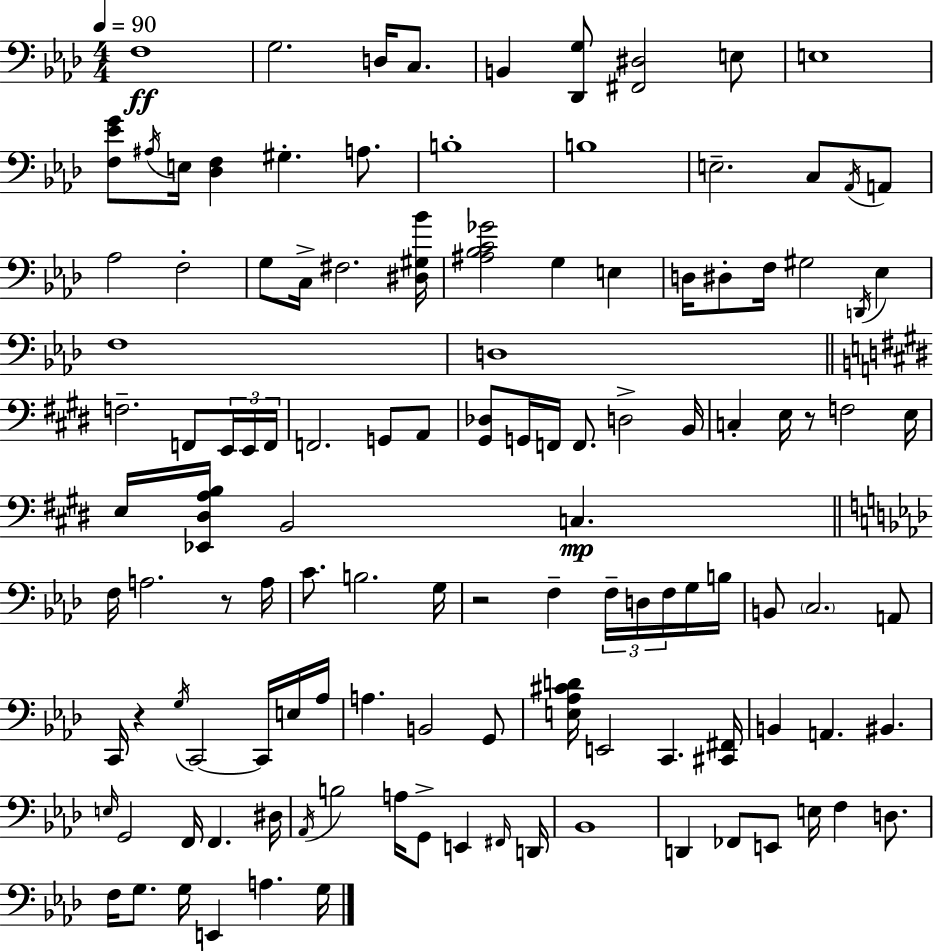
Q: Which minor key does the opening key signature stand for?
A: F minor